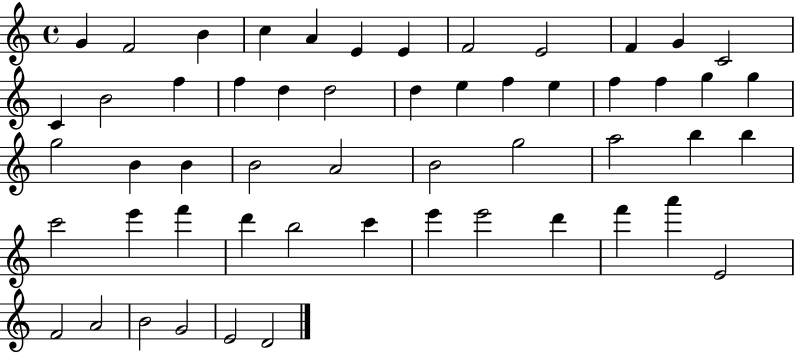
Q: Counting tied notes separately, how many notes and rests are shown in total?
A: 54